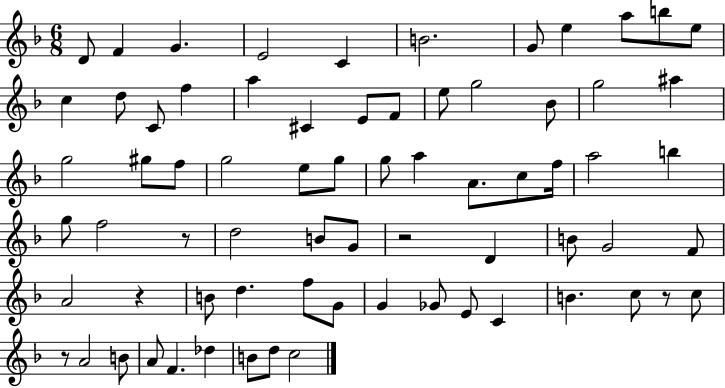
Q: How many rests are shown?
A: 5